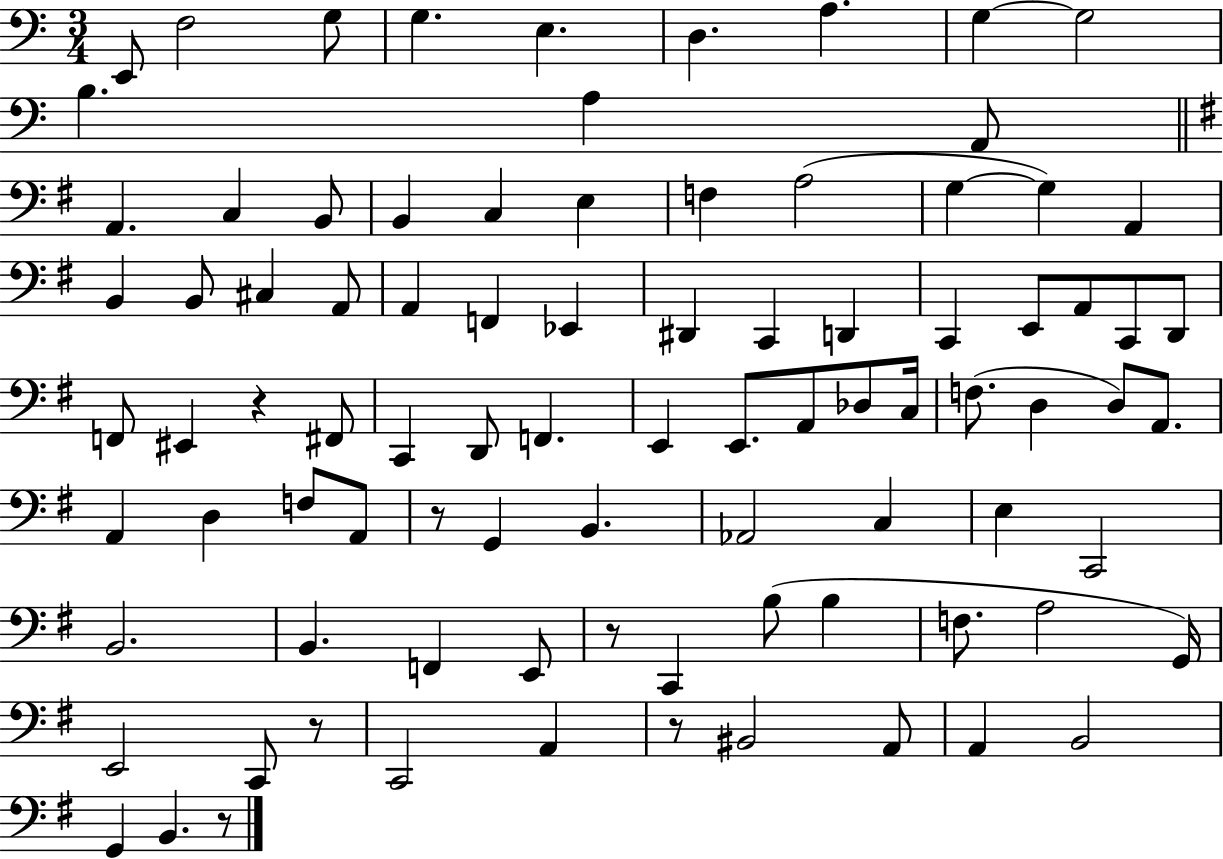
{
  \clef bass
  \numericTimeSignature
  \time 3/4
  \key c \major
  e,8 f2 g8 | g4. e4. | d4. a4. | g4~ g2 | \break b4. a4 a,8 | \bar "||" \break \key g \major a,4. c4 b,8 | b,4 c4 e4 | f4 a2( | g4~ g4) a,4 | \break b,4 b,8 cis4 a,8 | a,4 f,4 ees,4 | dis,4 c,4 d,4 | c,4 e,8 a,8 c,8 d,8 | \break f,8 eis,4 r4 fis,8 | c,4 d,8 f,4. | e,4 e,8. a,8 des8 c16 | f8.( d4 d8) a,8. | \break a,4 d4 f8 a,8 | r8 g,4 b,4. | aes,2 c4 | e4 c,2 | \break b,2. | b,4. f,4 e,8 | r8 c,4 b8( b4 | f8. a2 g,16) | \break e,2 c,8 r8 | c,2 a,4 | r8 bis,2 a,8 | a,4 b,2 | \break g,4 b,4. r8 | \bar "|."
}